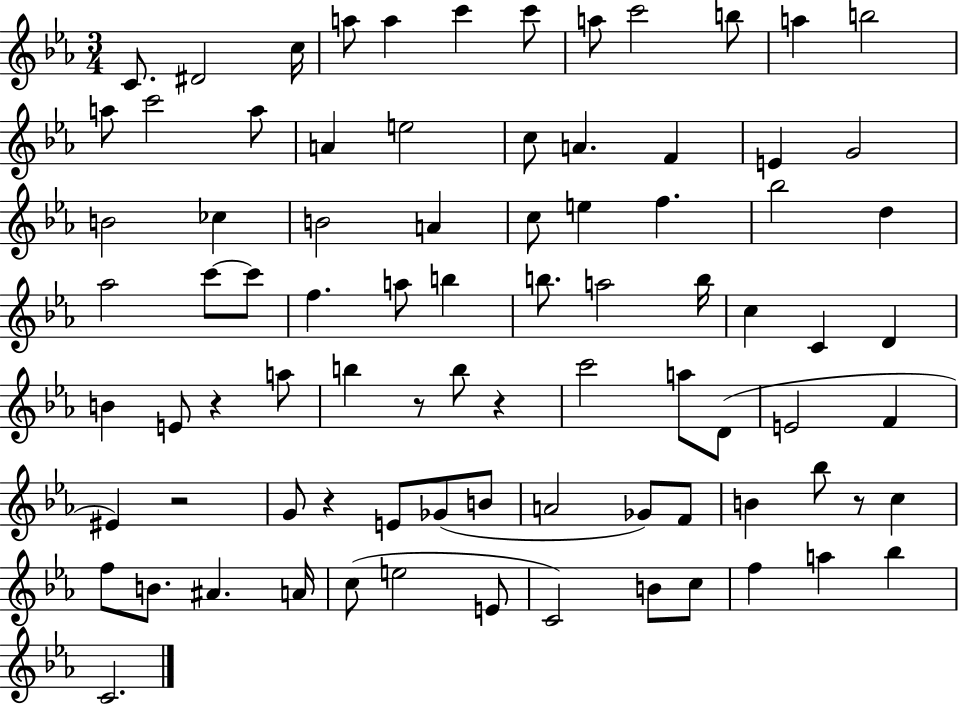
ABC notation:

X:1
T:
M:3/4
L:1/8
K:Eb
C3/2 ^D4 c/2 | =a =a2 c'2 c' | =a c'4 =b | =a2 =b4 |
=a c'4 =a | =A2 =e4 | c =A3 F2 | =E2 G4 |
=B4 _c2 | =B4 =A2 | c =e2 f3 | b4 d2 |
a4 c'- c' | f3 =a =b2 | =b3/2 =a4 =b/2 | c2 C2 D2 |
=B2 =E z2 =a | =b2 z =b z2 | c'4 =a (D | =E4 F2 |
^E2) z4 | G z2 =E (_G =B | =A4 _G) F | =B2 _b z c2 |
f =B3/2 ^A3 =A/2 | (c =e4 =E | C4) =B c | f2 =a2 b2 |
C6 |]